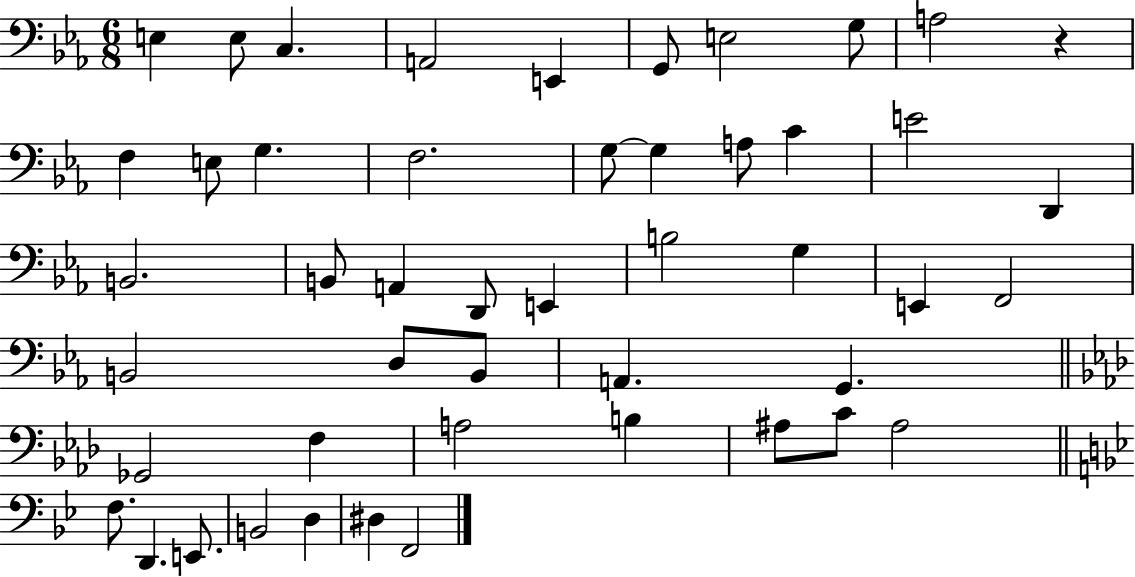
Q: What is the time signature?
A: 6/8